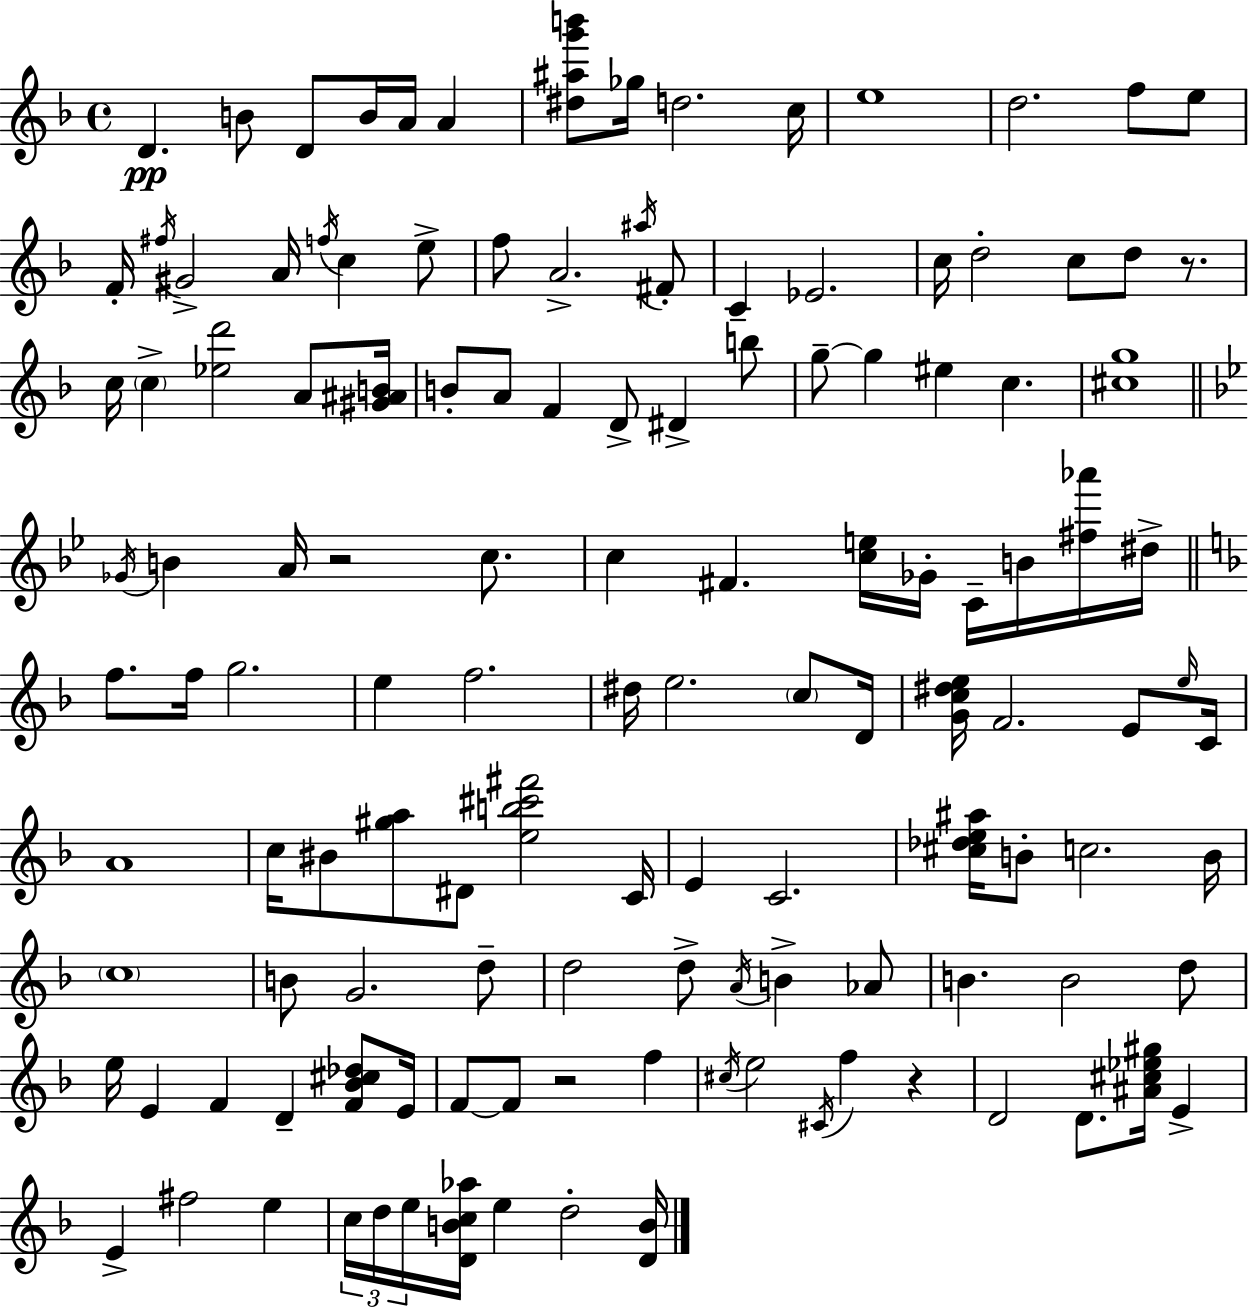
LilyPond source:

{
  \clef treble
  \time 4/4
  \defaultTimeSignature
  \key d \minor
  d'4.\pp b'8 d'8 b'16 a'16 a'4 | <dis'' ais'' g''' b'''>8 ges''16 d''2. c''16 | e''1 | d''2. f''8 e''8 | \break f'16-. \acciaccatura { fis''16 } gis'2-> a'16 \acciaccatura { f''16 } c''4 e''8-> | f''8 a'2.-> \acciaccatura { ais''16 } fis'8-. | c'4-- ees'2. | c''16 d''2-. c''8 d''8 r8. | \break c''16 \parenthesize c''4-> <ees'' d'''>2 a'8 <gis' ais' b'>16 | b'8-. a'8 f'4 d'8-> dis'4-> b''8 | g''8--~ g''4 eis''4 c''4. | <cis'' g''>1 | \break \bar "||" \break \key bes \major \acciaccatura { ges'16 } b'4 a'16 r2 c''8. | c''4 fis'4. <c'' e''>16 ges'16-. c'16-- b'16 <fis'' aes'''>16 dis''16-> | \bar "||" \break \key d \minor f''8. f''16 g''2. | e''4 f''2. | dis''16 e''2. \parenthesize c''8 d'16 | <g' c'' dis'' e''>16 f'2. e'8 \grace { e''16 } c'16 | \break a'1 | c''16 bis'8 <gis'' a''>8 dis'8 <e'' b'' cis''' fis'''>2 c'16 | e'4 c'2. | <cis'' des'' e'' ais''>16 b'8-. c''2. b'16 | \break \parenthesize c''1 | b'8 g'2. d''8-- | d''2 d''8-> \acciaccatura { a'16 } b'4-> aes'8 | b'4. b'2 d''8 | \break e''16 e'4 f'4 d'4-- <f' bes' cis'' des''>8 e'16 | f'8~ f'8 r2 f''4 | \acciaccatura { cis''16 } e''2 \acciaccatura { cis'16 } f''4 r4 | d'2 d'8. <ais' cis'' ees'' gis''>16 e'4-> | \break e'4-> fis''2 e''4 | \tuplet 3/2 { c''16 d''16 e''16 } <d' b' c'' aes''>16 e''4 d''2-. <d' b'>16 | \bar "|."
}